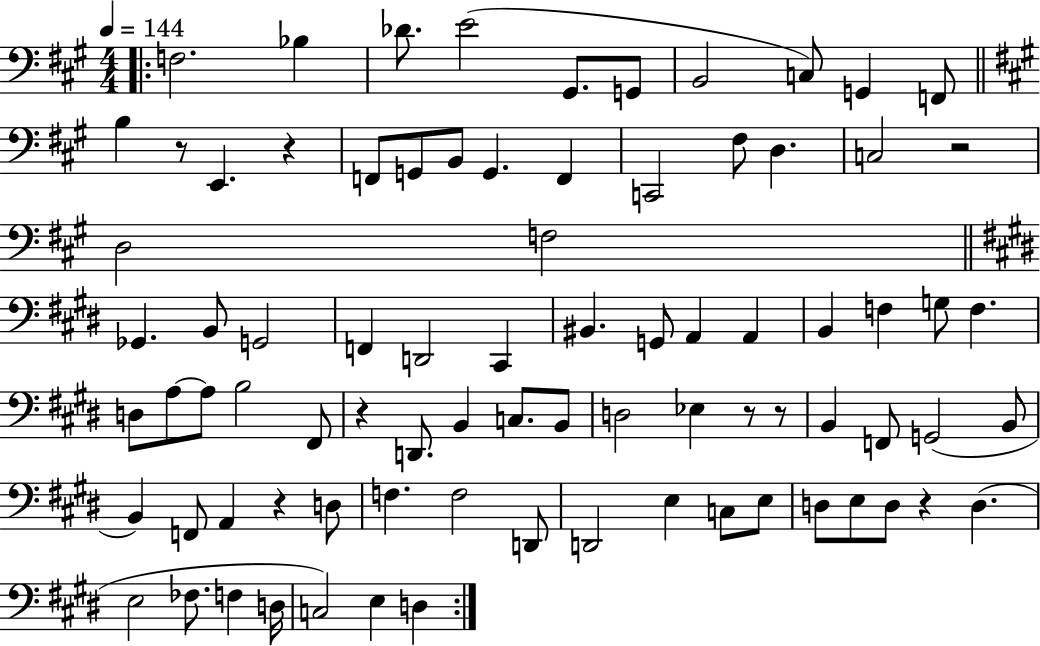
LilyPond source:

{
  \clef bass
  \numericTimeSignature
  \time 4/4
  \key a \major
  \tempo 4 = 144
  \repeat volta 2 { \bar ".|:" f2. bes4 | des'8. e'2( gis,8. g,8 | b,2 c8) g,4 f,8 | \bar "||" \break \key a \major b4 r8 e,4. r4 | f,8 g,8 b,8 g,4. f,4 | c,2 fis8 d4. | c2 r2 | \break d2 f2 | \bar "||" \break \key e \major ges,4. b,8 g,2 | f,4 d,2 cis,4 | bis,4. g,8 a,4 a,4 | b,4 f4 g8 f4. | \break d8 a8~ a8 b2 fis,8 | r4 d,8. b,4 c8. b,8 | d2 ees4 r8 r8 | b,4 f,8 g,2( b,8 | \break b,4) f,8 a,4 r4 d8 | f4. f2 d,8 | d,2 e4 c8 e8 | d8 e8 d8 r4 d4.( | \break e2 fes8. f4 d16 | c2) e4 d4 | }
}